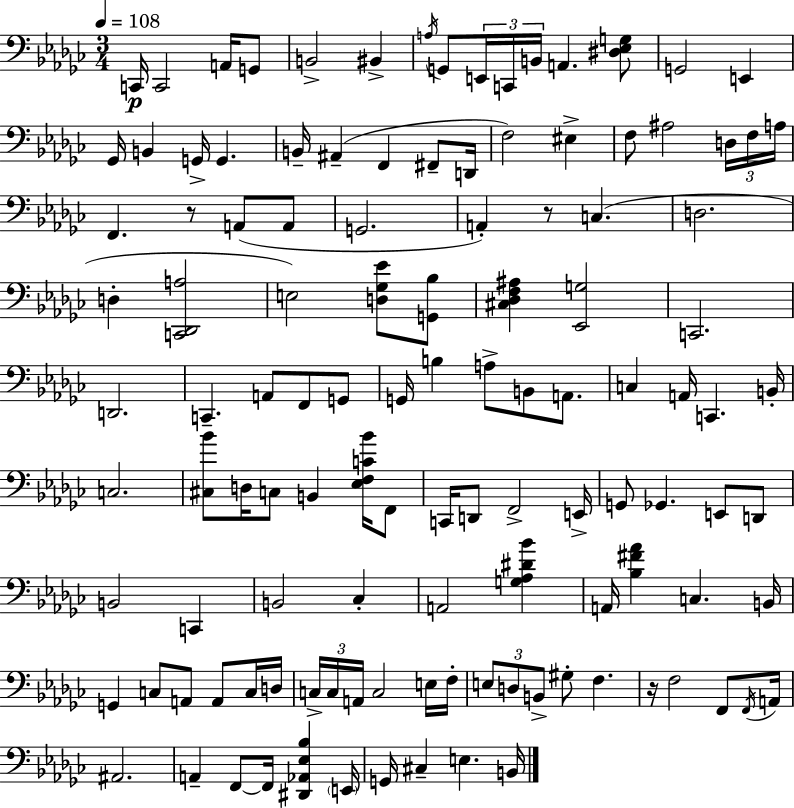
{
  \clef bass
  \numericTimeSignature
  \time 3/4
  \key ees \minor
  \tempo 4 = 108
  c,16\p c,2 a,16 g,8 | b,2-> bis,4-> | \acciaccatura { a16 } g,8 \tuplet 3/2 { e,16 c,16 b,16 } a,4. <dis ees g>8 | g,2 e,4 | \break ges,16 b,4 g,16-> g,4. | b,16-- ais,4--( f,4 fis,8-- d,16 | f2) eis4-> | f8 ais2 \tuplet 3/2 { d16 f16 a16 } | \break f,4. r8 a,8( a,8 | g,2. | a,4-.) r8 c4.( | d2. | \break d4-. <c, des, a>2 | e2) <d ges ees'>8 <g, bes>8 | <cis des f ais>4 <ees, g>2 | c,2. | \break d,2. | c,4.-- a,8 f,8 g,8 | g,16 b4 a8-> b,8 a,8. | c4 a,16 c,4. b,16-. | \break c2. | <cis bes'>8 d16 c8 b,4 <ees f c' bes'>16 f,8 | c,16 d,8 f,2-> e,16-> | g,8 ges,4. e,8 d,8 | \break b,2 c,4 | b,2 ces4-. | a,2 <g aes dis' bes'>4 | a,16 <bes fis' aes'>4 c4. b,16 | \break g,4 c8 a,8 a,8 c16 d16 | \tuplet 3/2 { c16-> c16 a,16 } c2 e16 f16-. | \tuplet 3/2 { e8 d8 b,8-> } gis8-. f4. | r16 f2 f,8 \acciaccatura { f,16 } a,16 | \break ais,2. | a,4-- f,8~ f,16 <dis, aes, ees bes>4 \parenthesize e,16 | g,16 cis4-- e4. b,16 | \bar "|."
}